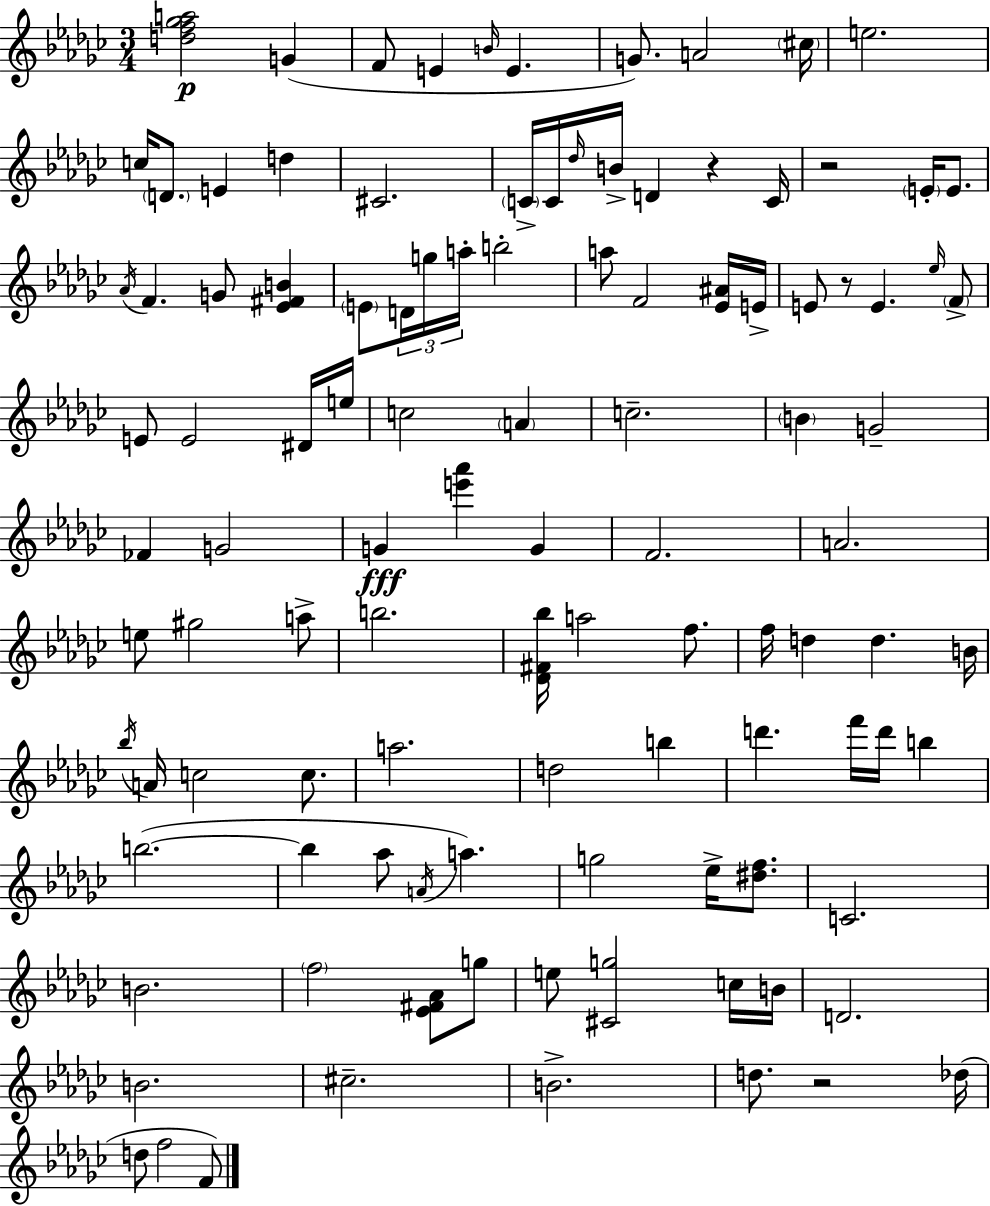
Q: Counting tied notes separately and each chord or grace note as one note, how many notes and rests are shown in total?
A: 108